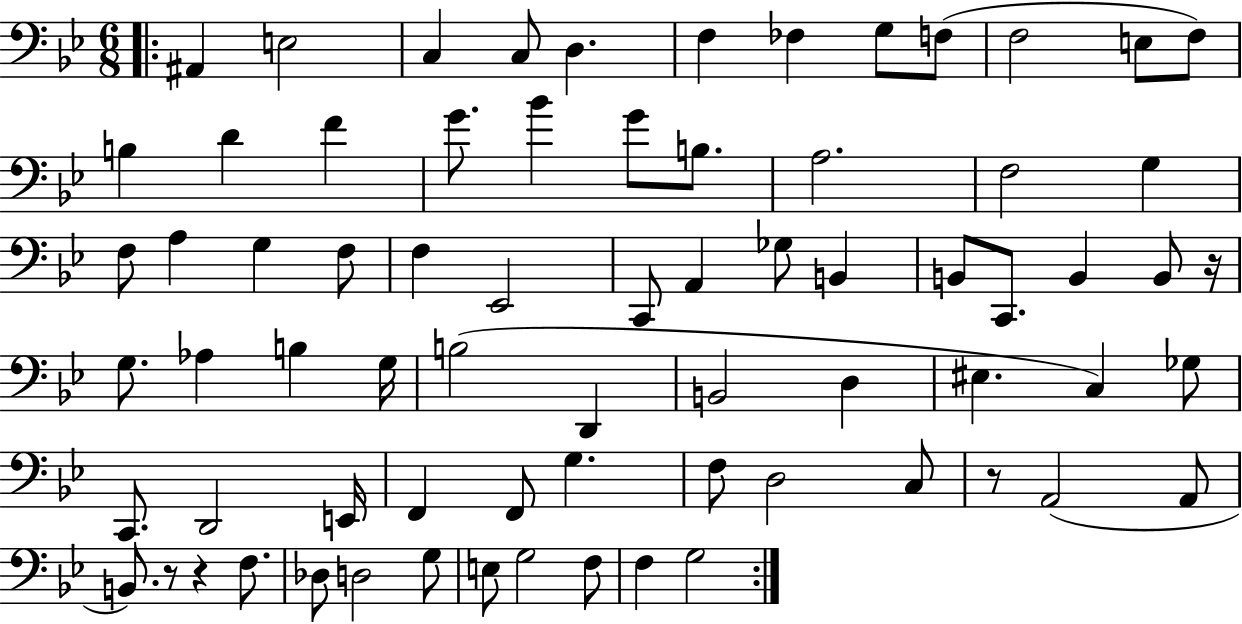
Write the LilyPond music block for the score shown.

{
  \clef bass
  \numericTimeSignature
  \time 6/8
  \key bes \major
  \repeat volta 2 { \bar ".|:" ais,4 e2 | c4 c8 d4. | f4 fes4 g8 f8( | f2 e8 f8) | \break b4 d'4 f'4 | g'8. bes'4 g'8 b8. | a2. | f2 g4 | \break f8 a4 g4 f8 | f4 ees,2 | c,8 a,4 ges8 b,4 | b,8 c,8. b,4 b,8 r16 | \break g8. aes4 b4 g16 | b2( d,4 | b,2 d4 | eis4. c4) ges8 | \break c,8. d,2 e,16 | f,4 f,8 g4. | f8 d2 c8 | r8 a,2( a,8 | \break b,8.) r8 r4 f8. | des8 d2 g8 | e8 g2 f8 | f4 g2 | \break }
}